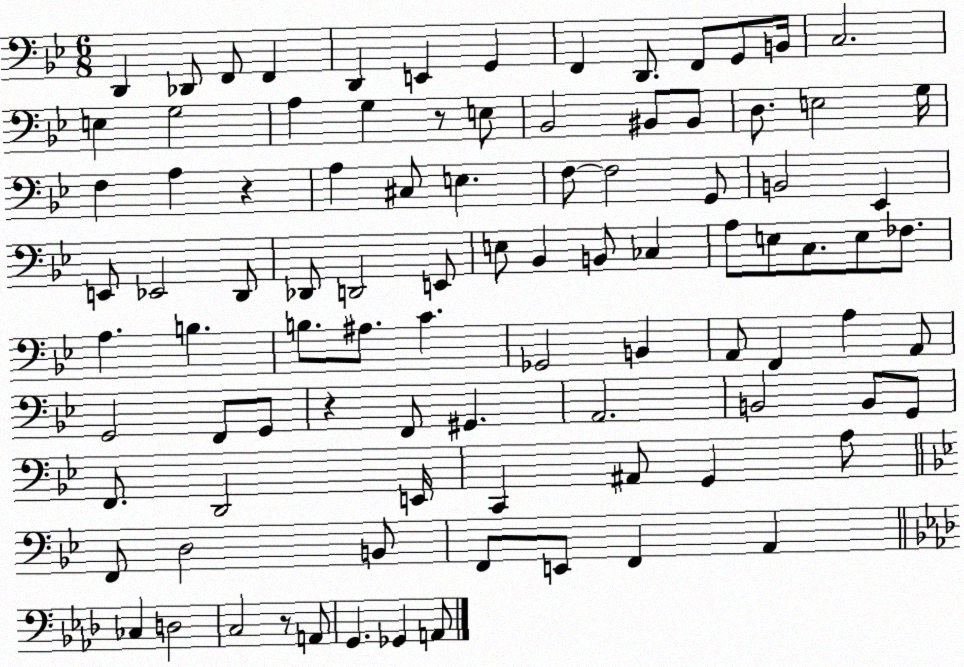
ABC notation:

X:1
T:
M:6/8
L:1/8
K:Bb clef=bass
D,,2 _D,, F,, F,,2 | D,,2 =E,,2 G,,2 | F,,2 D,,3/2 F,, G,, =B,,/2 | C,6 |
=E,2 G,4 | A,2 G,2 z =E, | B,,4 ^B,, ^B,, | D,3/2 =E,4 G,/2 |
F,2 A,2 z2 | A,2 ^C, =E,3 | F,- F,4 G,, | =B,,4 E,,2 |
=E,, _E,,4 D,, | _D,, =D,,4 =E,, | =E, B,,2 =B,, _C,2 | A, =E, C,3/2 =E, _F,3/2 |
A,3 =B,3 | =B,3/2 ^A,3/2 C3 | _G,,4 =B,,2 | A,, F,,2 A,2 A,, |
G,,4 F,, G,, | z2 F,, ^G,,3 | A,,6 | =B,,4 =B,, G,, |
F,,3/2 D,,4 =E,,/2 | C,,2 ^A,, G,,2 =A, ||
K:Gm clef=bass
F,, D,4 =B,, | F,, =E,, F,,2 A,,2 ||
K:Fm clef=bass
_C,2 =D,4 | C,4 z =A,, | G,,3 _G,,2 =A,, |]